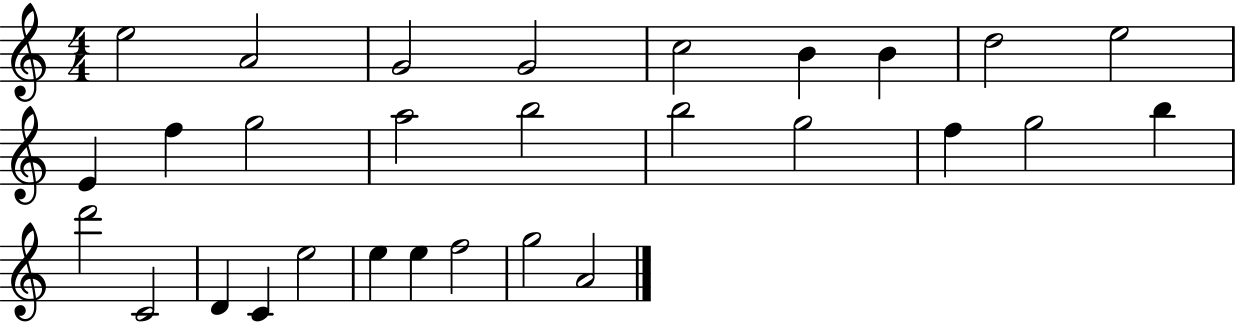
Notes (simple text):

E5/h A4/h G4/h G4/h C5/h B4/q B4/q D5/h E5/h E4/q F5/q G5/h A5/h B5/h B5/h G5/h F5/q G5/h B5/q D6/h C4/h D4/q C4/q E5/h E5/q E5/q F5/h G5/h A4/h